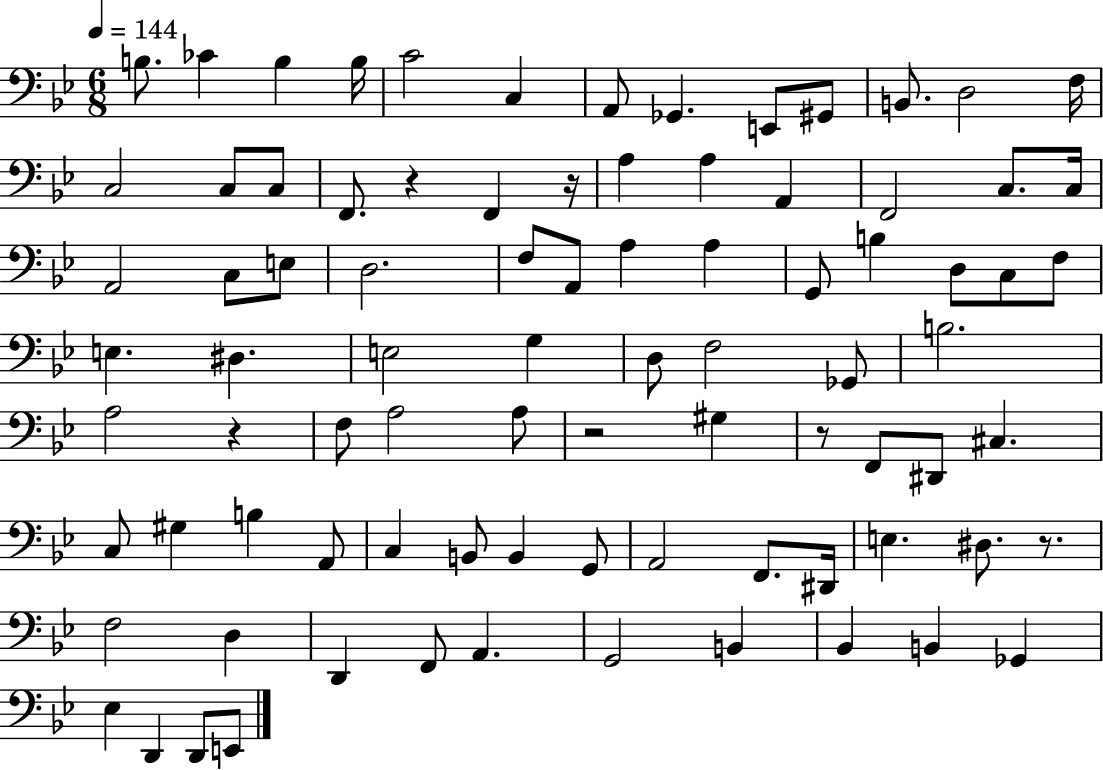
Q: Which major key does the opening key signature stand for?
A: Bb major